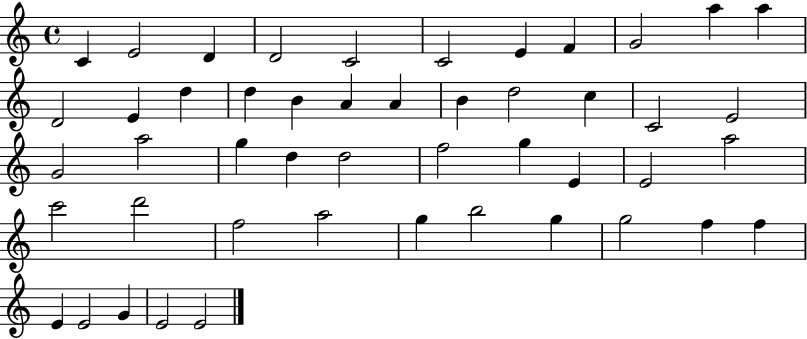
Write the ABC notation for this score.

X:1
T:
M:C
L:1/8
K:C
C2 E4 D2 | D4 C4 | C4 E2 F2 | G4 a2 a2 |
D4 E2 d2 | d2 B2 A2 A2 | B2 d4 c2 | C4 E4 |
G4 a4 | g2 d2 d4 | f4 g2 E2 | E4 a4 |
c'4 d'4 | f4 a4 | g2 b4 g2 | g4 f2 f2 |
E2 E4 G2 | E4 E4 |]